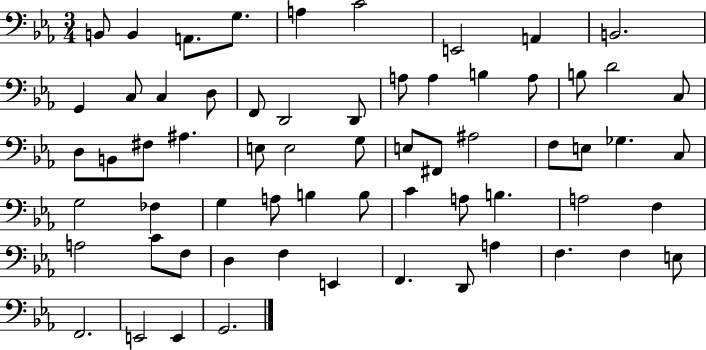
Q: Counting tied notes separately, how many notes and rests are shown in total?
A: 64